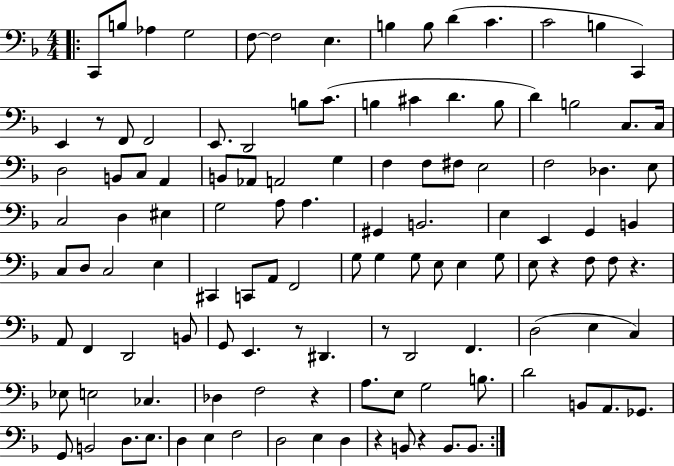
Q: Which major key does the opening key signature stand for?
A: F major